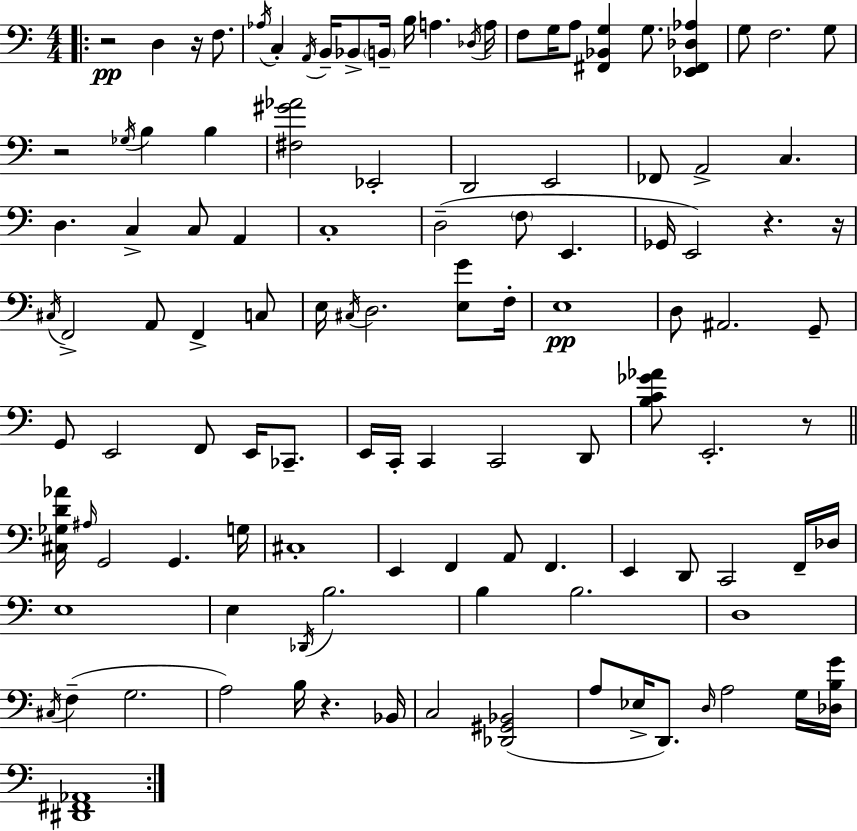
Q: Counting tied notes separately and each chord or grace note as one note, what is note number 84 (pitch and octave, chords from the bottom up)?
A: E3